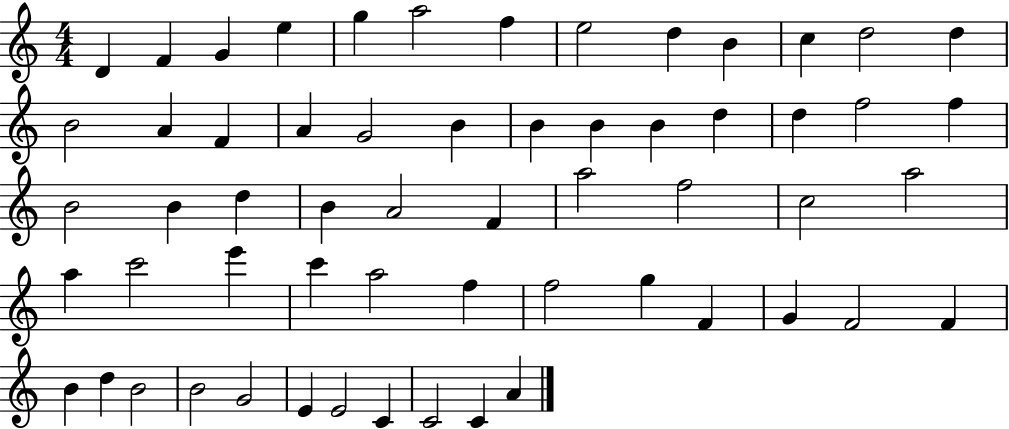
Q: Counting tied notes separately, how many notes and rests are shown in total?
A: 59